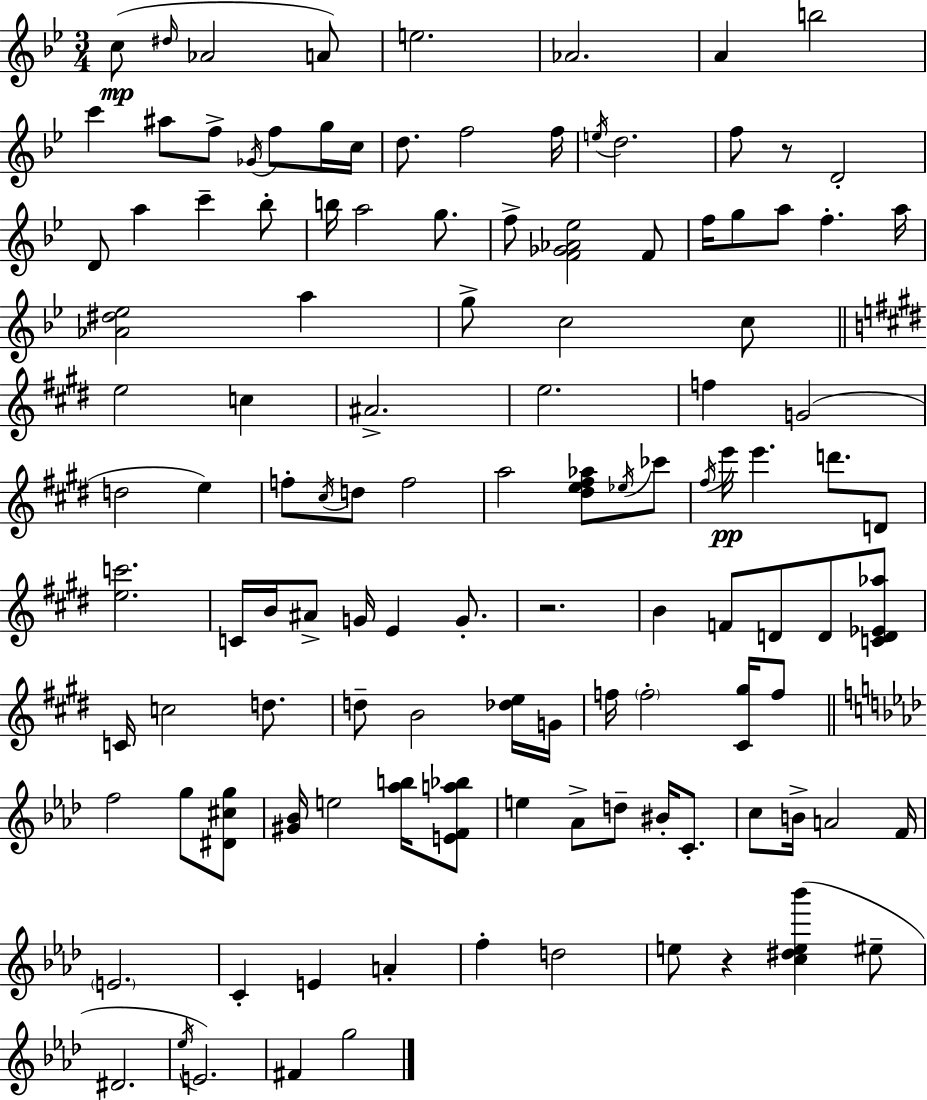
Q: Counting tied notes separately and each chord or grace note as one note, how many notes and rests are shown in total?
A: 119